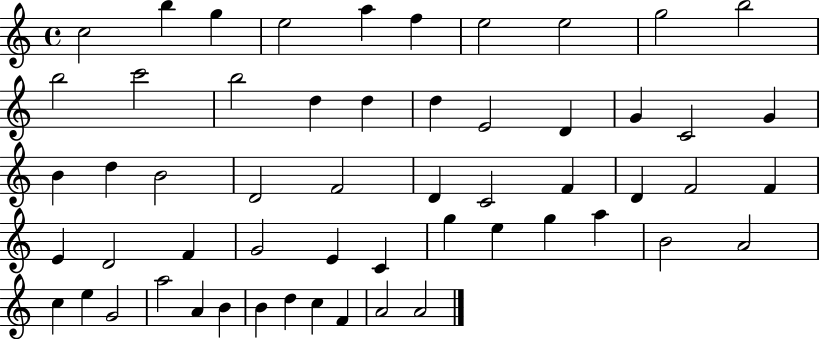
{
  \clef treble
  \time 4/4
  \defaultTimeSignature
  \key c \major
  c''2 b''4 g''4 | e''2 a''4 f''4 | e''2 e''2 | g''2 b''2 | \break b''2 c'''2 | b''2 d''4 d''4 | d''4 e'2 d'4 | g'4 c'2 g'4 | \break b'4 d''4 b'2 | d'2 f'2 | d'4 c'2 f'4 | d'4 f'2 f'4 | \break e'4 d'2 f'4 | g'2 e'4 c'4 | g''4 e''4 g''4 a''4 | b'2 a'2 | \break c''4 e''4 g'2 | a''2 a'4 b'4 | b'4 d''4 c''4 f'4 | a'2 a'2 | \break \bar "|."
}